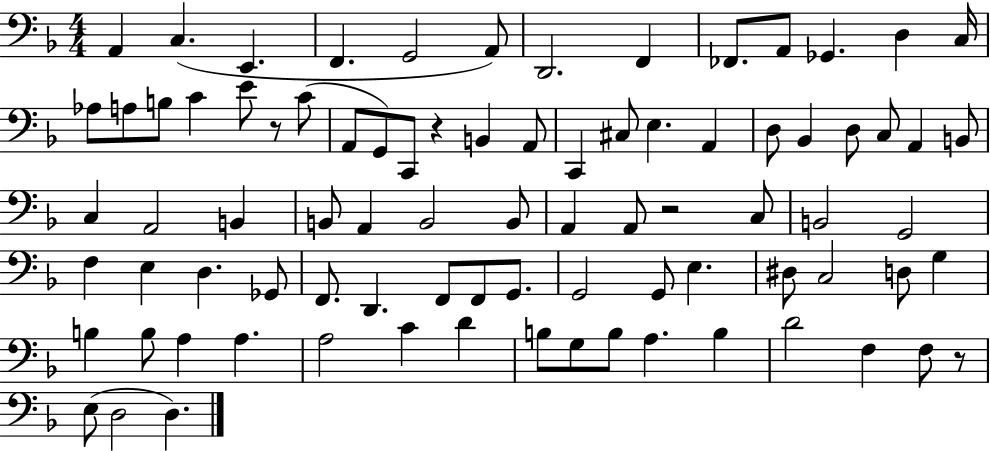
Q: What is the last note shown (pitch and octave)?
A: D3